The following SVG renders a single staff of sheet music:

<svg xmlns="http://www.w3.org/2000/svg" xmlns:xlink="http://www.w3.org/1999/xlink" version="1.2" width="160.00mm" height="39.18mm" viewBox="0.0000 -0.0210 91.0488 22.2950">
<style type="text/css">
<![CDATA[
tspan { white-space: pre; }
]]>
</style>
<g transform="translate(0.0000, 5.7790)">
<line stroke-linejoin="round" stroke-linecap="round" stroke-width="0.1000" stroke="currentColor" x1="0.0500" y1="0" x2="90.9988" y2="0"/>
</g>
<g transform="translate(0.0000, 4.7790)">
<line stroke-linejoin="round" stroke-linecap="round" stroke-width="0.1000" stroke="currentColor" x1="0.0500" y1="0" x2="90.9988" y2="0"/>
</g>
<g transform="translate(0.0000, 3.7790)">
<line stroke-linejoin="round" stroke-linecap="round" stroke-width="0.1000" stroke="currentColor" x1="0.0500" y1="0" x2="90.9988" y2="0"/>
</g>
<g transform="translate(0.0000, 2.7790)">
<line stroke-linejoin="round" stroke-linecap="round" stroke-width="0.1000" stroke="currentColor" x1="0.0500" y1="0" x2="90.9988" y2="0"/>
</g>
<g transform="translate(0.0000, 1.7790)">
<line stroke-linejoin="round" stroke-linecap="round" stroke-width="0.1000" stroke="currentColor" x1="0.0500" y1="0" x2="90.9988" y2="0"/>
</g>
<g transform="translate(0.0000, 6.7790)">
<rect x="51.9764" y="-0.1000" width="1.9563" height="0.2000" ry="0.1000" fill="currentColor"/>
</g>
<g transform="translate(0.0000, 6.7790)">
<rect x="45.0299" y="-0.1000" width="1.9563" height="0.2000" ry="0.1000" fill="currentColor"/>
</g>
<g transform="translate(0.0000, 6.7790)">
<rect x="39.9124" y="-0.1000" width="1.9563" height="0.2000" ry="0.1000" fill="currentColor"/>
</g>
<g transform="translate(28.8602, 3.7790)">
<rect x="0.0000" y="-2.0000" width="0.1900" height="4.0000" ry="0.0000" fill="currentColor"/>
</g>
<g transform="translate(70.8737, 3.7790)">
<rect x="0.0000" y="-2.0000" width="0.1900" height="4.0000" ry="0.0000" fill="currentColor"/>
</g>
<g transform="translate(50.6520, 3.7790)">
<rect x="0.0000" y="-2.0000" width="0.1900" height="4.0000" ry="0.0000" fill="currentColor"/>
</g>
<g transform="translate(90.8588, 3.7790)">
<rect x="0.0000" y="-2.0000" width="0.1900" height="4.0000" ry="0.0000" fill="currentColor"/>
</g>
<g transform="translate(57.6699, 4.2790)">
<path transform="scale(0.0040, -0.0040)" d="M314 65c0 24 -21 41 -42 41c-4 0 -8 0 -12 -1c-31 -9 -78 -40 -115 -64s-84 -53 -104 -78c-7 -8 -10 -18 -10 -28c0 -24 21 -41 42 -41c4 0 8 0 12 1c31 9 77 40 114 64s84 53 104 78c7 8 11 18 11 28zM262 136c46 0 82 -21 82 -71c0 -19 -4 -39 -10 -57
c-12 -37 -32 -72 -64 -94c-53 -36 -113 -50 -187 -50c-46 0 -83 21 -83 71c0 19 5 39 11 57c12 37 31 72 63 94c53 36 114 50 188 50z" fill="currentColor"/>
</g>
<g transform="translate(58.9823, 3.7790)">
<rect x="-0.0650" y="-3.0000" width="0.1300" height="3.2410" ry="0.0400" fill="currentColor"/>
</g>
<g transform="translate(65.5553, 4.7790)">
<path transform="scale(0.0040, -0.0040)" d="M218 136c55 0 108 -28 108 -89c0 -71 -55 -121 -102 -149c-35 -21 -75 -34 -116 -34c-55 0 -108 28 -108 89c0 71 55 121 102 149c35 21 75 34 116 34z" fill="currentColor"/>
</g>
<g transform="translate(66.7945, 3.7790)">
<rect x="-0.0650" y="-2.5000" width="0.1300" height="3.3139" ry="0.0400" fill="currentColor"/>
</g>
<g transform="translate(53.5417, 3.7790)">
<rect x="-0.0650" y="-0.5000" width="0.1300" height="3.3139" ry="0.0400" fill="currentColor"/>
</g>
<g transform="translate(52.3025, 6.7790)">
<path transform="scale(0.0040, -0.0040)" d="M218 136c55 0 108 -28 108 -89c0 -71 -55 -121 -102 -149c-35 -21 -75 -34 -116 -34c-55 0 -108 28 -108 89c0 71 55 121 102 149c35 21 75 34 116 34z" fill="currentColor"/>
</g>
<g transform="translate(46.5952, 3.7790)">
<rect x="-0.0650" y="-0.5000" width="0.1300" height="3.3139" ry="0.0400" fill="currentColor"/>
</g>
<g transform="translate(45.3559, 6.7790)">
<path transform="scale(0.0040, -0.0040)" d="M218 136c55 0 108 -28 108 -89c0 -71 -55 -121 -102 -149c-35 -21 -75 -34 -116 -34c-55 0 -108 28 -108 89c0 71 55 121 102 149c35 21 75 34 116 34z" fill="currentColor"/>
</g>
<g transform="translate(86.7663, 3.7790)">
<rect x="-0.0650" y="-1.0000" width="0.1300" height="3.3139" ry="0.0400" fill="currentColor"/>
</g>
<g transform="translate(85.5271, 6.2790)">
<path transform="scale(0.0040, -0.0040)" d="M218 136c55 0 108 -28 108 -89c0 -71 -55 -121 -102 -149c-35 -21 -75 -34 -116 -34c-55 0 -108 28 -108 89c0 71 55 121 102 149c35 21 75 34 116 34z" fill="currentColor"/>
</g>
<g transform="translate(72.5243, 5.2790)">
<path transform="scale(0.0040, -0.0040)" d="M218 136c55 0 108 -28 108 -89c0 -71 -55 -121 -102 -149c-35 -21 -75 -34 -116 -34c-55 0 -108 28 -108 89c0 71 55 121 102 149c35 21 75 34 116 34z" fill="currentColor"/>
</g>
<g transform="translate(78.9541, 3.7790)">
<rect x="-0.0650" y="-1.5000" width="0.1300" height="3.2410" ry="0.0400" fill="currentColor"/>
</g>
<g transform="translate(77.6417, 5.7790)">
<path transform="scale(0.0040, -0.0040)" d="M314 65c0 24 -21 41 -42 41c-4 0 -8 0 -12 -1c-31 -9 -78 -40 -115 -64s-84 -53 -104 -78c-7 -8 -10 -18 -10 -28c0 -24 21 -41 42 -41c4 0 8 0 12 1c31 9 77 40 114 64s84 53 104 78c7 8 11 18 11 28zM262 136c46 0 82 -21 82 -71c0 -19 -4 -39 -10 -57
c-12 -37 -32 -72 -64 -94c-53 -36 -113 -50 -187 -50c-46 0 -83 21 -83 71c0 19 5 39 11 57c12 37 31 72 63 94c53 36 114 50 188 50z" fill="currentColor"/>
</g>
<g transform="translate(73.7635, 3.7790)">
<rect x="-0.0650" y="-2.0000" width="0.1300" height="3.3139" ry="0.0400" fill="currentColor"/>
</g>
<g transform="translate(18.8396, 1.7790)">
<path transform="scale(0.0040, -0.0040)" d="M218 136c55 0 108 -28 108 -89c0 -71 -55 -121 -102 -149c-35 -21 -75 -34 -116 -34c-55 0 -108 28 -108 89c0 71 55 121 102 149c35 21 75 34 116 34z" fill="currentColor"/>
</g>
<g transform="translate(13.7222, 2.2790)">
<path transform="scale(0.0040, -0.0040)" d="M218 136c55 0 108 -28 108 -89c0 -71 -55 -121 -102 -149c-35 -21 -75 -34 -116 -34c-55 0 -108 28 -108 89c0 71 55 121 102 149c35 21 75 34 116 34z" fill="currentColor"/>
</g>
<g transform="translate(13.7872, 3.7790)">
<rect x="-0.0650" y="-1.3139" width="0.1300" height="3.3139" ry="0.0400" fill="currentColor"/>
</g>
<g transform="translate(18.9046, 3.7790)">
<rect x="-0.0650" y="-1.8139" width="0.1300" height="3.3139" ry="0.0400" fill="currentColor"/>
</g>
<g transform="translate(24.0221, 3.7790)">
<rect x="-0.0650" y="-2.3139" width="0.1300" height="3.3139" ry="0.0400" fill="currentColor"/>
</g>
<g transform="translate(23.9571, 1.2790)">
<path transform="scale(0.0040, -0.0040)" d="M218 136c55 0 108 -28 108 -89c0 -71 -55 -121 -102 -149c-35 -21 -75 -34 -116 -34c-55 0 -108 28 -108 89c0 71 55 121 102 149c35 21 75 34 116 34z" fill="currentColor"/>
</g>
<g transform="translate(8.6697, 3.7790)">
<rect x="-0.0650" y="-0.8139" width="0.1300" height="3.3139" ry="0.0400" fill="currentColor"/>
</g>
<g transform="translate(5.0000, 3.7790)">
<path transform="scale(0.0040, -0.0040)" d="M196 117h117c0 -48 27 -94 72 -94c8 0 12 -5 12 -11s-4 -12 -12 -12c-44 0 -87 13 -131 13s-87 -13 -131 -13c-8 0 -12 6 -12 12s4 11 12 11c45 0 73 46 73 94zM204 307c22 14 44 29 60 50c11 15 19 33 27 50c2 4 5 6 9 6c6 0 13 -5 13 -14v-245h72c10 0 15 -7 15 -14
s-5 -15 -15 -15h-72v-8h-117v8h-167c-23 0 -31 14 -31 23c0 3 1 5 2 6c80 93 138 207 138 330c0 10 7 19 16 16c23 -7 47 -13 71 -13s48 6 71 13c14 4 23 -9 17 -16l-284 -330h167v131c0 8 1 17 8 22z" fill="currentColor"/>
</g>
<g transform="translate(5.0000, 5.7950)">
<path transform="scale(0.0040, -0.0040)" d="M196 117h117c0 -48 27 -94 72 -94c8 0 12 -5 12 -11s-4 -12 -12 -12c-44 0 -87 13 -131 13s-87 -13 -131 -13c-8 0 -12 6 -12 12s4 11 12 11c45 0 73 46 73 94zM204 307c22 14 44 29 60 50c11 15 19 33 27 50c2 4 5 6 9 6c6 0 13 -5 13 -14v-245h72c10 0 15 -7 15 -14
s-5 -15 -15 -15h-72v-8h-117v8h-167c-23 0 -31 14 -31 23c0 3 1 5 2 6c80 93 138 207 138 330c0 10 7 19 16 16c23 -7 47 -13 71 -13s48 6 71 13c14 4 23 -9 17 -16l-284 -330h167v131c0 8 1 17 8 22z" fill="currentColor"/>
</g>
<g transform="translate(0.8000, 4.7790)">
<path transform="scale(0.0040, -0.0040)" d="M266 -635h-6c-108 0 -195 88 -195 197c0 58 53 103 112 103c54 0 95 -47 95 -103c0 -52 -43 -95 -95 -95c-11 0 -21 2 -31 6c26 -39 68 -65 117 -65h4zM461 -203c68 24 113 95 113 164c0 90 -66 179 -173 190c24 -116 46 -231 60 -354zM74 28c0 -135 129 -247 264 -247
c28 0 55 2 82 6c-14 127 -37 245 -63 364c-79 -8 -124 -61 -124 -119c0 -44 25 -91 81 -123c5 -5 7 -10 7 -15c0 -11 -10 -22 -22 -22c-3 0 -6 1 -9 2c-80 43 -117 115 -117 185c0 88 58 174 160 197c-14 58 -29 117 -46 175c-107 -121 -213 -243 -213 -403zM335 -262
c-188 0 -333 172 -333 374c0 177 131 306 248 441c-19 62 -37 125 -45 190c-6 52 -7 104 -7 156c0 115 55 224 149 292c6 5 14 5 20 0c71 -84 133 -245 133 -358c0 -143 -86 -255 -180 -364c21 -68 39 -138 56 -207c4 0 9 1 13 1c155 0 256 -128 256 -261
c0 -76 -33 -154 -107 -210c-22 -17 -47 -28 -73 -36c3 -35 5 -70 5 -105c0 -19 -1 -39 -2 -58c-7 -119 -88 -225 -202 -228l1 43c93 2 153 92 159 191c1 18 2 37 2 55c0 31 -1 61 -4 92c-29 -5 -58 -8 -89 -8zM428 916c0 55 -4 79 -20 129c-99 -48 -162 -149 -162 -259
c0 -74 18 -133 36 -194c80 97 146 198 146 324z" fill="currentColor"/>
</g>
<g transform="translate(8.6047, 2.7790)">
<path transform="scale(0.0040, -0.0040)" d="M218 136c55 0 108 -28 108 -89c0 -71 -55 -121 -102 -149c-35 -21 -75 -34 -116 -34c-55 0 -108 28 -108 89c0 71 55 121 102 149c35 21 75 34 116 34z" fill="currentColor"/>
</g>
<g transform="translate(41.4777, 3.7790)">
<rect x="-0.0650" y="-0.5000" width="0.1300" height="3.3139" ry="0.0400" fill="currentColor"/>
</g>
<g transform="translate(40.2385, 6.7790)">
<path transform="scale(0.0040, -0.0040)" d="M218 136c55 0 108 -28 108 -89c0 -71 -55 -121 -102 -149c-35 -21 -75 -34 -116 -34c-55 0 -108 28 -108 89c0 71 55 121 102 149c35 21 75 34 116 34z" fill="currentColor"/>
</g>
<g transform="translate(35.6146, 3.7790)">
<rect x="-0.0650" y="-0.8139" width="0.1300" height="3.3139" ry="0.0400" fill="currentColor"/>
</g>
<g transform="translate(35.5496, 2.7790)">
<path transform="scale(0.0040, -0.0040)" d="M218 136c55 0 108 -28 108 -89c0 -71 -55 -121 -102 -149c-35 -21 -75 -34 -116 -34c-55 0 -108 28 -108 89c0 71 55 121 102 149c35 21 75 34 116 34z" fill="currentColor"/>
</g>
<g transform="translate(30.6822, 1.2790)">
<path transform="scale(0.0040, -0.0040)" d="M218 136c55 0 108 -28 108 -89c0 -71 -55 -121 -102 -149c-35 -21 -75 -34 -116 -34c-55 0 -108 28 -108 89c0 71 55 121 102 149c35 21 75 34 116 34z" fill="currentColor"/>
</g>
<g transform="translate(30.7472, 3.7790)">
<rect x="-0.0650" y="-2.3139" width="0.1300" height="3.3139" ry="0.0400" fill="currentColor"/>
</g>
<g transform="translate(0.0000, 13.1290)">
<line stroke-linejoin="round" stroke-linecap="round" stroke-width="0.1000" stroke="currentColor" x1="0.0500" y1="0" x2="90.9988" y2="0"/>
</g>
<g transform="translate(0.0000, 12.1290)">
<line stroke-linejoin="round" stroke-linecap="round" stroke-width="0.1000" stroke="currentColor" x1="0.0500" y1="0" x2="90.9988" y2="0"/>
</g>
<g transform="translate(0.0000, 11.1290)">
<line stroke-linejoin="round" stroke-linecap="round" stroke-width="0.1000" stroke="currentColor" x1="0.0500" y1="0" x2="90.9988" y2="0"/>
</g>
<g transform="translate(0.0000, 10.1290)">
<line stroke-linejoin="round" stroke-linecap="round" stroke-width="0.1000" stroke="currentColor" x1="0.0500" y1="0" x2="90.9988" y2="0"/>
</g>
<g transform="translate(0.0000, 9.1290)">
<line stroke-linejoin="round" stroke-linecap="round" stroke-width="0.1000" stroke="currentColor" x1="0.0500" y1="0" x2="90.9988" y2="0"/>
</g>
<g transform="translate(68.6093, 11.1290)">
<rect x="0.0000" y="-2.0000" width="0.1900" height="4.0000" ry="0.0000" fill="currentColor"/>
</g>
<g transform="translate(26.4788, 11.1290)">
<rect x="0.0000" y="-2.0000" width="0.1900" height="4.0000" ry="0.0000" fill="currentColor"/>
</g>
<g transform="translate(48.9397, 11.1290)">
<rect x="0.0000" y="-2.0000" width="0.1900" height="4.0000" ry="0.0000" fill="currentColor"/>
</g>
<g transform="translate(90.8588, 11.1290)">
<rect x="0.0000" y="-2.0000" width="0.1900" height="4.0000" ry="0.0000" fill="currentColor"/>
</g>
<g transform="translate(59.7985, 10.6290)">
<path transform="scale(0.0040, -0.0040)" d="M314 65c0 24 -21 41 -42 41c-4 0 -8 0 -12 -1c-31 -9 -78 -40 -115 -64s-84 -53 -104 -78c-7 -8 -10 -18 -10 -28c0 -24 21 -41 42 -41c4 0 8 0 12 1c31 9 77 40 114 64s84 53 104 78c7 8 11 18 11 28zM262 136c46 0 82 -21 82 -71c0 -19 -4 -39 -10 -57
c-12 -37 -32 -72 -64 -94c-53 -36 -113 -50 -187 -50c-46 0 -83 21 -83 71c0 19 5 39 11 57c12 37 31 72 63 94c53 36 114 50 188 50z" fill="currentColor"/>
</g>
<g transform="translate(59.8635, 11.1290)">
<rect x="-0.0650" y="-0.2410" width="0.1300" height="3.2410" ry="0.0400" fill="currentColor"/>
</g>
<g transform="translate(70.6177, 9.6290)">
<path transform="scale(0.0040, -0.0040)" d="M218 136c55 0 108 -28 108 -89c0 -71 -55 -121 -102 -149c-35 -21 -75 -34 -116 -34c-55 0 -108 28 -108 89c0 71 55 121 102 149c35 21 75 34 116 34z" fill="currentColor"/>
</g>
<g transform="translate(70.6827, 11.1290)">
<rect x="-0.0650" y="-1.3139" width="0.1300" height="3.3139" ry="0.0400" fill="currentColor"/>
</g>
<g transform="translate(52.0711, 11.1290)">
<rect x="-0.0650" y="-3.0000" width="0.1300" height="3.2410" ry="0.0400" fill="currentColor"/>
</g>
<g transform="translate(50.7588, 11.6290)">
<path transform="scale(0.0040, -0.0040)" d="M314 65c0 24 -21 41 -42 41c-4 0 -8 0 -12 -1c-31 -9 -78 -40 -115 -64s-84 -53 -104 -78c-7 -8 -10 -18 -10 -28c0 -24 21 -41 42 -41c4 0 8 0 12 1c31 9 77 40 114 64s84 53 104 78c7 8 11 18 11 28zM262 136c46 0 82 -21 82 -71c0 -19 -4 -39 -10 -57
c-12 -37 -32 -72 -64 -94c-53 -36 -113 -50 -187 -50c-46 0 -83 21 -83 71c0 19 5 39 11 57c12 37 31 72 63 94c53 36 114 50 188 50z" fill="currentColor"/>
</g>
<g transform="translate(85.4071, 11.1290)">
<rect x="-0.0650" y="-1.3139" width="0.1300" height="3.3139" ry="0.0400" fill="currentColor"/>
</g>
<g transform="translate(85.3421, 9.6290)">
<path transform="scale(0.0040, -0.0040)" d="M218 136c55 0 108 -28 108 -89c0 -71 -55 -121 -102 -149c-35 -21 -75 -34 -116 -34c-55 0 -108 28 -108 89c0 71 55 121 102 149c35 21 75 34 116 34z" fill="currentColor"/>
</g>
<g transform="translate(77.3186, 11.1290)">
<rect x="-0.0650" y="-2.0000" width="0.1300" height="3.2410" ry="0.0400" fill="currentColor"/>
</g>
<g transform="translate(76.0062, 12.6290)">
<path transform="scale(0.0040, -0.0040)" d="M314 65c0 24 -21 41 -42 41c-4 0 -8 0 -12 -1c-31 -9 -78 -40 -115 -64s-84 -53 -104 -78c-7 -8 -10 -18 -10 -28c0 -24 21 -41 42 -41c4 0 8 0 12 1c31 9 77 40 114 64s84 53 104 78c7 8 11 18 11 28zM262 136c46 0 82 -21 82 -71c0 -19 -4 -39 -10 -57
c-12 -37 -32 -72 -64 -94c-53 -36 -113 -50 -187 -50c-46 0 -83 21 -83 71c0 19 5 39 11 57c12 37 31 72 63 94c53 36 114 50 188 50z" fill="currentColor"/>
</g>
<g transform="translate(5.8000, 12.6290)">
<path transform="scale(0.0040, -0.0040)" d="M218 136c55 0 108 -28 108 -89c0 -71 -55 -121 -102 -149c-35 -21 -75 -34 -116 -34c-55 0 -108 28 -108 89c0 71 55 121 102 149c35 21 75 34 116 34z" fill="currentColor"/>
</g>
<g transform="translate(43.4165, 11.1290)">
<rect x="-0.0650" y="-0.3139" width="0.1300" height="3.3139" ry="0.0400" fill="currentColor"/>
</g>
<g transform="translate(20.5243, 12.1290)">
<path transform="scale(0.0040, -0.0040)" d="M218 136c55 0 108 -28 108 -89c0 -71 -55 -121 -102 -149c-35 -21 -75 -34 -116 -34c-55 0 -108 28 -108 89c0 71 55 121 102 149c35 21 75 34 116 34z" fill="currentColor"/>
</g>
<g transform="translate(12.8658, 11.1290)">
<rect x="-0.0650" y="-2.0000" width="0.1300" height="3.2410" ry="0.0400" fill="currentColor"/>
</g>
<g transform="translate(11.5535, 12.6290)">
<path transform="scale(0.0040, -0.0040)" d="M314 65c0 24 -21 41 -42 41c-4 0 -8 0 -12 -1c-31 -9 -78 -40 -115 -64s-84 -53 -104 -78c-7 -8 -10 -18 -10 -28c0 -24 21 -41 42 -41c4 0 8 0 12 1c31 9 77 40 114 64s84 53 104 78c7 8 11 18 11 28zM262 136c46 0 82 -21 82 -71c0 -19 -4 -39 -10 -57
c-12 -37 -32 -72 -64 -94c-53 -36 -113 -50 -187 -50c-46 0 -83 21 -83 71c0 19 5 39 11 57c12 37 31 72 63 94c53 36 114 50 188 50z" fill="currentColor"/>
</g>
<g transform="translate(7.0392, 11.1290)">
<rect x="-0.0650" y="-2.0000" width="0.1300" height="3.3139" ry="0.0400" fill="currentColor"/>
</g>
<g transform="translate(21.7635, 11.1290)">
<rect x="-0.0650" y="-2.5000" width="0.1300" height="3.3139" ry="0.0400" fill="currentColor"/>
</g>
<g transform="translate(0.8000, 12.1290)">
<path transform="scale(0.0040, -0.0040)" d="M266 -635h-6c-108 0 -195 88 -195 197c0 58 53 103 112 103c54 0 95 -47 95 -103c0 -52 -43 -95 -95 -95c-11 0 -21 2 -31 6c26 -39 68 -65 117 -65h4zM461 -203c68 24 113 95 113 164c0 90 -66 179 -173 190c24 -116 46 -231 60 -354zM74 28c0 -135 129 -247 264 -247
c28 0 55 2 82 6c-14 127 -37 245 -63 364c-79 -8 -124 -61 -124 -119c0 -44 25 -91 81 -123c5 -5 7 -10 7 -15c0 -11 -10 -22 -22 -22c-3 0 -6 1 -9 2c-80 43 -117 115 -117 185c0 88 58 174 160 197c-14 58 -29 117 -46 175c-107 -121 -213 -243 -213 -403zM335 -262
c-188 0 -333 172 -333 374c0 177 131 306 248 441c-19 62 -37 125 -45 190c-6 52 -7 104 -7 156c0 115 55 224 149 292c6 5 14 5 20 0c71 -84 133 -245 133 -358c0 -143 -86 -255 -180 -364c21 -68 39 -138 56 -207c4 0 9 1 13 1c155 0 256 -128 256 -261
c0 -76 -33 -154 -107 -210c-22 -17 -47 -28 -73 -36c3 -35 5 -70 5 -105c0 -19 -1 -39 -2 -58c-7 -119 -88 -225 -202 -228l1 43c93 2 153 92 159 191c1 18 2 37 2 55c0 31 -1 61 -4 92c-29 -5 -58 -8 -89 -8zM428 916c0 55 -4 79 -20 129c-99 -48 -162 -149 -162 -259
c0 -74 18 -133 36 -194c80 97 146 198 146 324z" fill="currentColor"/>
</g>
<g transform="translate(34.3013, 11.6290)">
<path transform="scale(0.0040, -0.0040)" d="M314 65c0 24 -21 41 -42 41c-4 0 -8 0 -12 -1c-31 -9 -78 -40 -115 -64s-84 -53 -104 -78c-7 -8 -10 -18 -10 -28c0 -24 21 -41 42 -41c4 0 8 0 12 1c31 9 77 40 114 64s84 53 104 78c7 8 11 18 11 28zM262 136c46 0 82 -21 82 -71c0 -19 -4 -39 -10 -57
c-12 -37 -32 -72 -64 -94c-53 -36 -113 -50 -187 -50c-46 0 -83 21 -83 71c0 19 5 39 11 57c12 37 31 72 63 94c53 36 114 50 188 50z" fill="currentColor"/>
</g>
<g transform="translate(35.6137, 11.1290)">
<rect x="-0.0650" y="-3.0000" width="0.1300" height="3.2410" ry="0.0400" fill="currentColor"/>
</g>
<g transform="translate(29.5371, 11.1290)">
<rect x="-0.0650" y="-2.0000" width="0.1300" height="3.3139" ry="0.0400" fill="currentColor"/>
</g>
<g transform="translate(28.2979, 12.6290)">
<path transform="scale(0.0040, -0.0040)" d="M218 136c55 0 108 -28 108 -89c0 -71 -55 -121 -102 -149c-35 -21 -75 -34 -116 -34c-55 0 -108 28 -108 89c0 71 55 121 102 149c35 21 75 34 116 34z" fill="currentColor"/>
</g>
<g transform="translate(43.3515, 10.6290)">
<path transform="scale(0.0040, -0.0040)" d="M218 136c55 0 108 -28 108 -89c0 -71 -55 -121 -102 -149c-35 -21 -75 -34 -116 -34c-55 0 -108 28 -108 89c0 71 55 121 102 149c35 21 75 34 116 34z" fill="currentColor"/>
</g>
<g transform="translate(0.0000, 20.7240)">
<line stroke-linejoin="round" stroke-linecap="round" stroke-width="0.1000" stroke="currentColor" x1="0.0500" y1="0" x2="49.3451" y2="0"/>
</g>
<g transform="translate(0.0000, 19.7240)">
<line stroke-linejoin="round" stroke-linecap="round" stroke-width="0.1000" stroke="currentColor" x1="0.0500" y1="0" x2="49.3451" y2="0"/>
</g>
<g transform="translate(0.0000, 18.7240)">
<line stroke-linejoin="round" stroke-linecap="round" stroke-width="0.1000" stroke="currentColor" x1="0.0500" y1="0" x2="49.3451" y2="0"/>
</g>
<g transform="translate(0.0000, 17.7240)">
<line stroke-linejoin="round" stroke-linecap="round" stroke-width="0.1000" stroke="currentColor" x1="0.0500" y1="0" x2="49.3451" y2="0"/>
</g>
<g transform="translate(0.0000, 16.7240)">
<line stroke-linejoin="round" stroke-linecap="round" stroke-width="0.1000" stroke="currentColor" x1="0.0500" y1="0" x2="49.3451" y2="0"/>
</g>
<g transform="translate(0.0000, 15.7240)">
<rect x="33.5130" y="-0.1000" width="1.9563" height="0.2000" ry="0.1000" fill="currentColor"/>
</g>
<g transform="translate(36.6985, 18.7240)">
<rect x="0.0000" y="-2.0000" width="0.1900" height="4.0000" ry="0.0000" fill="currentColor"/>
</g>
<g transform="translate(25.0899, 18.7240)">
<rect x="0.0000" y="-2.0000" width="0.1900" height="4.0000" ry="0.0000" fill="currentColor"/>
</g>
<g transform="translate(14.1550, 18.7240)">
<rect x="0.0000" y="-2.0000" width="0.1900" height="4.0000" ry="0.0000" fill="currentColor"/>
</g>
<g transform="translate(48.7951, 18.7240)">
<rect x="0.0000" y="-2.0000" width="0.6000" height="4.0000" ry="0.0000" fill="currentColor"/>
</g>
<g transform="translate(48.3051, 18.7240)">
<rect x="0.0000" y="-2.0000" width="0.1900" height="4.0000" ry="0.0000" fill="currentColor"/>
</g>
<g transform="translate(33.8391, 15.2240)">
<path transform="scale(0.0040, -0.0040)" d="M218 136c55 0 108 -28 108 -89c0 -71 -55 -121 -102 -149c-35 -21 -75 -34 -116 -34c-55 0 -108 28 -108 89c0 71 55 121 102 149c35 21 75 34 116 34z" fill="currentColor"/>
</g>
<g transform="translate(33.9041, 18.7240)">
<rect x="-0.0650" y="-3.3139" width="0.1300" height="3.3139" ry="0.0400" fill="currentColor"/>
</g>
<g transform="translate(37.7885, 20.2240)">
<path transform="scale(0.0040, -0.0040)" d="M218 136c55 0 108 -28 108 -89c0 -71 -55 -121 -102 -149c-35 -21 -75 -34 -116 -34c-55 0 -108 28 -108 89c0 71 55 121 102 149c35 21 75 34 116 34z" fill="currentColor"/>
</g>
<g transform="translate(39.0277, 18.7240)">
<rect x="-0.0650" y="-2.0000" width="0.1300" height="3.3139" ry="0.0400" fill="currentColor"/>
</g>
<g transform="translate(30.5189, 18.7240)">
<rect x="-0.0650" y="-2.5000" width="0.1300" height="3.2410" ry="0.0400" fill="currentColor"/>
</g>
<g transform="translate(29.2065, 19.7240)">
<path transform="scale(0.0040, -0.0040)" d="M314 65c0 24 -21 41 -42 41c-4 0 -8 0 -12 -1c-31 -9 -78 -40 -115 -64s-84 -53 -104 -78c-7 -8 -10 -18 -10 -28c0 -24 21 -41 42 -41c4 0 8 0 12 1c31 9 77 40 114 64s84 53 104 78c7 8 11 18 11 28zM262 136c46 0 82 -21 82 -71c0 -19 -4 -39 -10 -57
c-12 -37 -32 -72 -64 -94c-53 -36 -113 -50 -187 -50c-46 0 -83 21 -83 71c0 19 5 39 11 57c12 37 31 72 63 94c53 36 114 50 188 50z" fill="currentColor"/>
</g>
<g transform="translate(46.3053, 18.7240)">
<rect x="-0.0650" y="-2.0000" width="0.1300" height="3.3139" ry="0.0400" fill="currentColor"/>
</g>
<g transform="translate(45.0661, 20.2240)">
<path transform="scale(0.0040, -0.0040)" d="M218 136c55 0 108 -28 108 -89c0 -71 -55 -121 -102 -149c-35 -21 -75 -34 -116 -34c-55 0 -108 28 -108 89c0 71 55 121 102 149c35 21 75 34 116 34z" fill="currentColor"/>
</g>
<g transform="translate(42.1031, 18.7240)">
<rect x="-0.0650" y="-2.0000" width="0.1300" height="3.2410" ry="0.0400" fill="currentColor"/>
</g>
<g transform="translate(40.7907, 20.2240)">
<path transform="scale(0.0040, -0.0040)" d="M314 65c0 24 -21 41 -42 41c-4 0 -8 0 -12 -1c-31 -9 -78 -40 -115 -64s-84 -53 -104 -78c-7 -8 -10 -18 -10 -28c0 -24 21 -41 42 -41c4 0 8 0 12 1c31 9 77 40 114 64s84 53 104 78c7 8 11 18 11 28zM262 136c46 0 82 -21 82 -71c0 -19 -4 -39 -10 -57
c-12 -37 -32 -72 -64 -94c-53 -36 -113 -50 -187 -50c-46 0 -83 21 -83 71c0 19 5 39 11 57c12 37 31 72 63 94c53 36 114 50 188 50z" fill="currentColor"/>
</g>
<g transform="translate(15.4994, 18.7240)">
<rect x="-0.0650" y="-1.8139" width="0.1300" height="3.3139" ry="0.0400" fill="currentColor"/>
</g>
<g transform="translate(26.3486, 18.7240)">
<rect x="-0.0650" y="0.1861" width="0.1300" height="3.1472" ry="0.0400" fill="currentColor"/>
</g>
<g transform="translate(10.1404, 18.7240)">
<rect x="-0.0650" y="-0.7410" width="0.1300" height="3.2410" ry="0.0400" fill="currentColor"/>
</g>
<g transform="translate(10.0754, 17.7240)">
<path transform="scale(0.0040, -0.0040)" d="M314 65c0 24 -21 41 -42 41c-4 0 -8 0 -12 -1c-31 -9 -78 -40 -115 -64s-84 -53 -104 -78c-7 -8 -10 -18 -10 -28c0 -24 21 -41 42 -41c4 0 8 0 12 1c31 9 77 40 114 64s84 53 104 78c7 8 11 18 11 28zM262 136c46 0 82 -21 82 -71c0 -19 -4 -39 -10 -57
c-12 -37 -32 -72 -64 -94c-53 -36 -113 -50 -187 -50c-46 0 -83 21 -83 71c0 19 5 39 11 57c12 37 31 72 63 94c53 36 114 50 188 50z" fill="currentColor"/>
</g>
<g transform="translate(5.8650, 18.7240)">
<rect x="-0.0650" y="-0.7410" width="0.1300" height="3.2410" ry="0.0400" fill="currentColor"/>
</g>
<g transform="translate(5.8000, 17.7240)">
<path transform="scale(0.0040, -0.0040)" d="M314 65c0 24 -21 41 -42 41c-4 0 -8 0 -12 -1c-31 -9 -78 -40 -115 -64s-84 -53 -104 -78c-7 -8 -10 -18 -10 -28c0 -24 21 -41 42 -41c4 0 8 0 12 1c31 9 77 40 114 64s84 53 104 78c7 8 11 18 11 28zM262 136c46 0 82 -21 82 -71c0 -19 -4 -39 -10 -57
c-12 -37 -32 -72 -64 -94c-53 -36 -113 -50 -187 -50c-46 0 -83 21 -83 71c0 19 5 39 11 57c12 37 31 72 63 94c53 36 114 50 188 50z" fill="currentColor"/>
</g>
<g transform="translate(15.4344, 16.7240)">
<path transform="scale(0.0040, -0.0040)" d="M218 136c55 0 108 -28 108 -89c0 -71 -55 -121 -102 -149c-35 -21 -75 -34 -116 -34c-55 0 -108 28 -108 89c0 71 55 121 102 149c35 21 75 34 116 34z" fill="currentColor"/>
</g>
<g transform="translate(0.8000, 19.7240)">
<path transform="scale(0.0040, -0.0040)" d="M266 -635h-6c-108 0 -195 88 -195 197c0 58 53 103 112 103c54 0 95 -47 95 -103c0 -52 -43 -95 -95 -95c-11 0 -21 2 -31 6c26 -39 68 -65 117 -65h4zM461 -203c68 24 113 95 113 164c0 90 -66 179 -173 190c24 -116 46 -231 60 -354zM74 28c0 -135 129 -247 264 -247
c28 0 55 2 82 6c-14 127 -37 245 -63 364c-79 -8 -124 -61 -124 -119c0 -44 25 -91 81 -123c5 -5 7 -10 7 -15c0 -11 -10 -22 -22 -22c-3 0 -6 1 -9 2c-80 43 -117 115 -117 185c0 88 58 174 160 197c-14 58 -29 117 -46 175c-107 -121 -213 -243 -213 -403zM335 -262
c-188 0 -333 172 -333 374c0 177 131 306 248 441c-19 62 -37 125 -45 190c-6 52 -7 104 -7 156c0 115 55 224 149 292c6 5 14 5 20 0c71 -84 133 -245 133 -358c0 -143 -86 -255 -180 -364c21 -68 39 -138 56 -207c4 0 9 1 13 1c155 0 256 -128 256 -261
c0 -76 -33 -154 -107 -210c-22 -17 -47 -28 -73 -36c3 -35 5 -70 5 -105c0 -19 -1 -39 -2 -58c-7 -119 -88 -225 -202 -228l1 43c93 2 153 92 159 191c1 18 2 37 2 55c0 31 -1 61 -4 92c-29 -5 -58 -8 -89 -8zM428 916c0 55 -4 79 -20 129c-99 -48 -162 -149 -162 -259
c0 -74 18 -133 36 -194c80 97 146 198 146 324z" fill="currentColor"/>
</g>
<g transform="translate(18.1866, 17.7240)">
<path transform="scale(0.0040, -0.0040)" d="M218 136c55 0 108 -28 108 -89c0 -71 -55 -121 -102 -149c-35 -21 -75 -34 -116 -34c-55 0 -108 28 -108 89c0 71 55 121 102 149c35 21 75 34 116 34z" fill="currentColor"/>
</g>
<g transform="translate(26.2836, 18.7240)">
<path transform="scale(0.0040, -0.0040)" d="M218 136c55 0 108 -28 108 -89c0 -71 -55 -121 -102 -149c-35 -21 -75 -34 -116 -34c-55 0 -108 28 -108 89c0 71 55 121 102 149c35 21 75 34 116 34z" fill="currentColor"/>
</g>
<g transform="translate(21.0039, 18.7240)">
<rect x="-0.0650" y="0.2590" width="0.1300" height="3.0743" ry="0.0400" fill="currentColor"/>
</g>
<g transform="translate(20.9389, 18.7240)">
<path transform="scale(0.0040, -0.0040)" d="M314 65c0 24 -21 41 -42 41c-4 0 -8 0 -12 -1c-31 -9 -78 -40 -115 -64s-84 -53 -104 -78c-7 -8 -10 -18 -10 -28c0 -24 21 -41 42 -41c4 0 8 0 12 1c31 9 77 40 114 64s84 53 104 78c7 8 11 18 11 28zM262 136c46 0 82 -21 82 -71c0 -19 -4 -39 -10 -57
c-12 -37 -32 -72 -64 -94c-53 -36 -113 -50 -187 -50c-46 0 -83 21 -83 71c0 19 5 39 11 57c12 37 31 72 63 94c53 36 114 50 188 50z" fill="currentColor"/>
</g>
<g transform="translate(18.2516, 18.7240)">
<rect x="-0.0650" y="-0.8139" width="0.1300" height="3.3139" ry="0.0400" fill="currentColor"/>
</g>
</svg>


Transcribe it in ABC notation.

X:1
T:
M:4/4
L:1/8
K:C
d2 e2 f2 g2 | g2 d2 C2 C2 | C2 A4 G2 | F2 E4 D2 |
F2 F4 G2 | F2 A4 c2 | A4 c4 | e2 F4 e2 |
d4 d4 | f2 d2 B4 | B2 G4 b2 | F2 F4 F2 |]